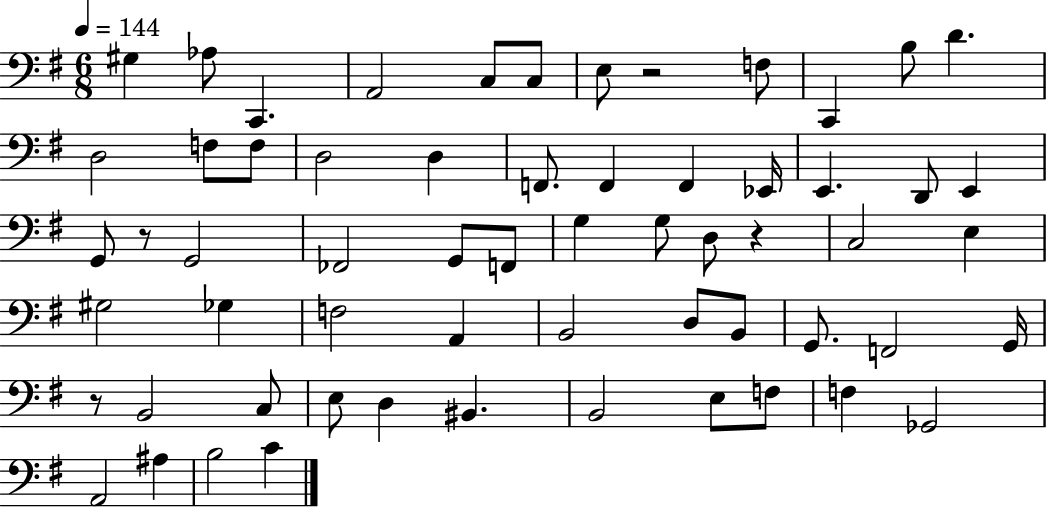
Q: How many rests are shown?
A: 4